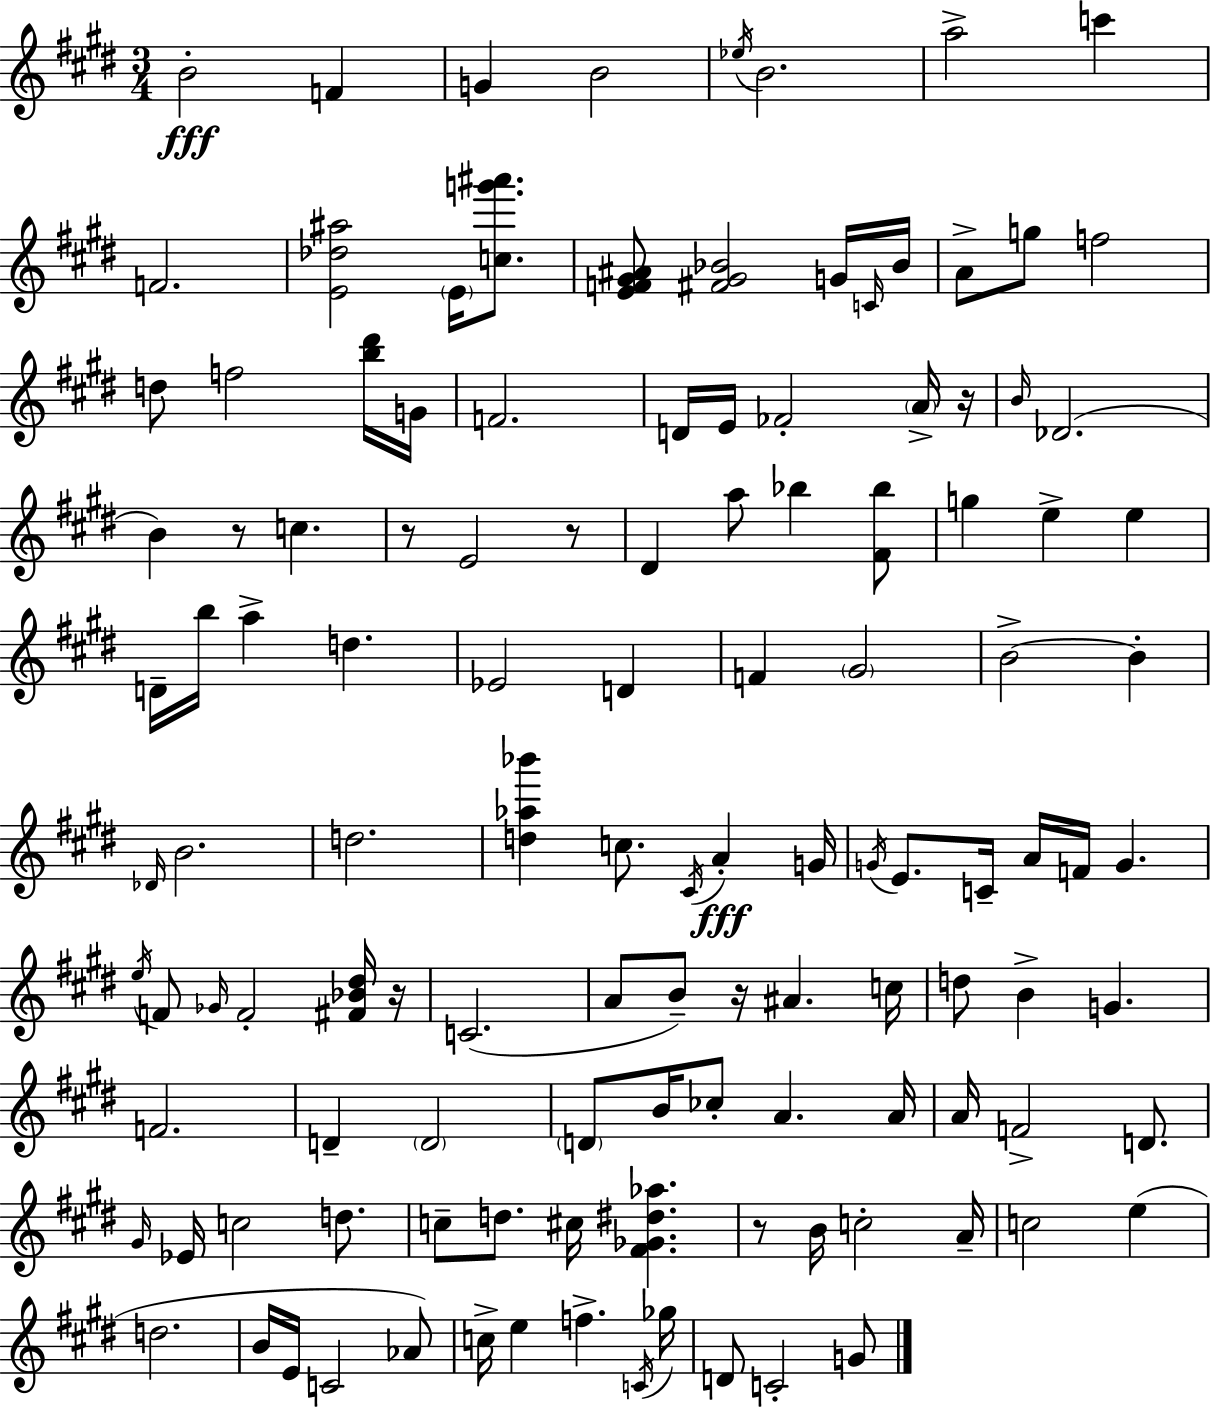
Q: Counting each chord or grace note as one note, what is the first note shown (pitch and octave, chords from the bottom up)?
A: B4